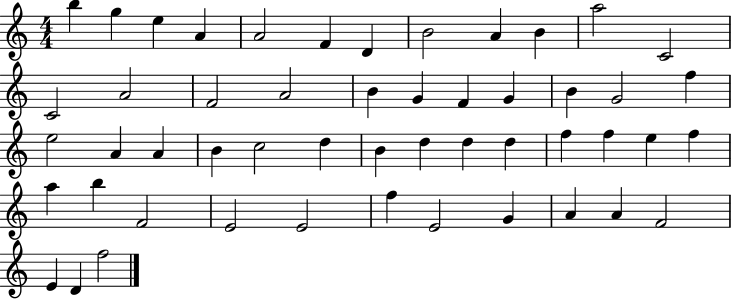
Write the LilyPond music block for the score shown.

{
  \clef treble
  \numericTimeSignature
  \time 4/4
  \key c \major
  b''4 g''4 e''4 a'4 | a'2 f'4 d'4 | b'2 a'4 b'4 | a''2 c'2 | \break c'2 a'2 | f'2 a'2 | b'4 g'4 f'4 g'4 | b'4 g'2 f''4 | \break e''2 a'4 a'4 | b'4 c''2 d''4 | b'4 d''4 d''4 d''4 | f''4 f''4 e''4 f''4 | \break a''4 b''4 f'2 | e'2 e'2 | f''4 e'2 g'4 | a'4 a'4 f'2 | \break e'4 d'4 f''2 | \bar "|."
}